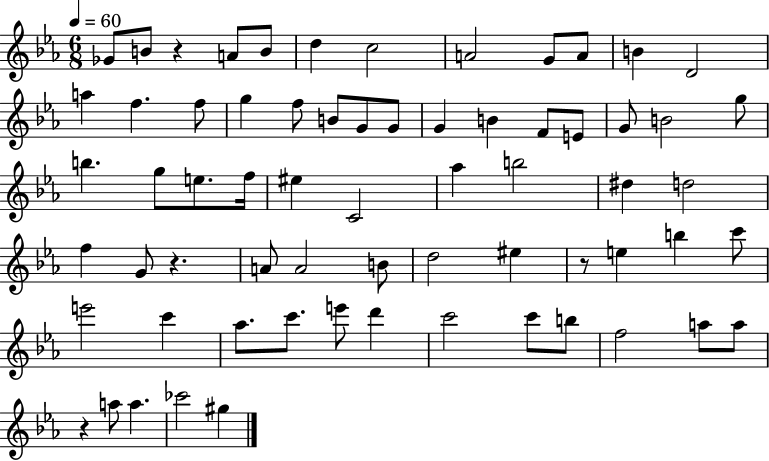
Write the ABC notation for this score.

X:1
T:
M:6/8
L:1/8
Q:1/4=60
K:Eb
_G =B z2 =A =B | d2 c4 | =A4 G =A | =B2 D4 |
=a2 f3 f | g2 f =B G G | G2 =B2 F =E | G =B4 g |
=b3 g =e3/2 f/2 | ^e2 C4 | a2 =b4 | ^d2 =d4 |
f2 G z3 | =A =A4 =B | d4 ^e2 | z =e2 =b2 c' |
=e'4 c'2 | a3/2 c'3/2 =e' d'2 | c'4 c' =b | f4 =a =a |
z2 =a =a3 | _c'4 ^g2 |]